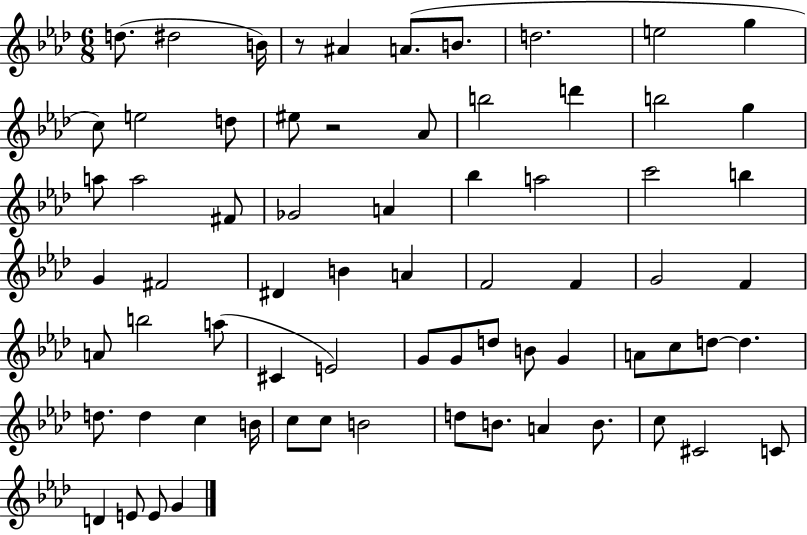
{
  \clef treble
  \numericTimeSignature
  \time 6/8
  \key aes \major
  d''8.( dis''2 b'16) | r8 ais'4 a'8.( b'8. | d''2. | e''2 g''4 | \break c''8) e''2 d''8 | eis''8 r2 aes'8 | b''2 d'''4 | b''2 g''4 | \break a''8 a''2 fis'8 | ges'2 a'4 | bes''4 a''2 | c'''2 b''4 | \break g'4 fis'2 | dis'4 b'4 a'4 | f'2 f'4 | g'2 f'4 | \break a'8 b''2 a''8( | cis'4 e'2) | g'8 g'8 d''8 b'8 g'4 | a'8 c''8 d''8~ d''4. | \break d''8. d''4 c''4 b'16 | c''8 c''8 b'2 | d''8 b'8. a'4 b'8. | c''8 cis'2 c'8 | \break d'4 e'8 e'8 g'4 | \bar "|."
}